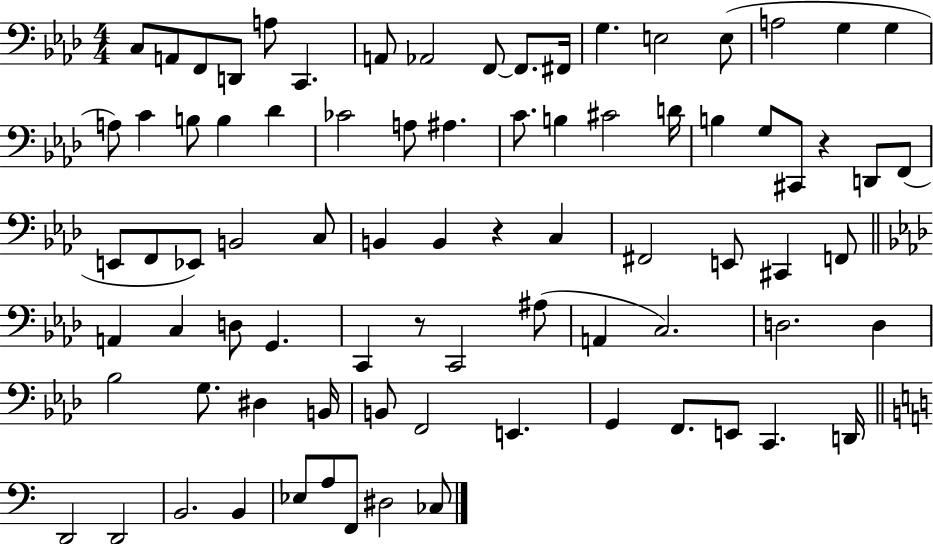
C3/e A2/e F2/e D2/e A3/e C2/q. A2/e Ab2/h F2/e F2/e. F#2/s G3/q. E3/h E3/e A3/h G3/q G3/q A3/e C4/q B3/e B3/q Db4/q Cb4/h A3/e A#3/q. C4/e. B3/q C#4/h D4/s B3/q G3/e C#2/e R/q D2/e F2/e E2/e F2/e Eb2/e B2/h C3/e B2/q B2/q R/q C3/q F#2/h E2/e C#2/q F2/e A2/q C3/q D3/e G2/q. C2/q R/e C2/h A#3/e A2/q C3/h. D3/h. D3/q Bb3/h G3/e. D#3/q B2/s B2/e F2/h E2/q. G2/q F2/e. E2/e C2/q. D2/s D2/h D2/h B2/h. B2/q Eb3/e A3/e F2/e D#3/h Cb3/e